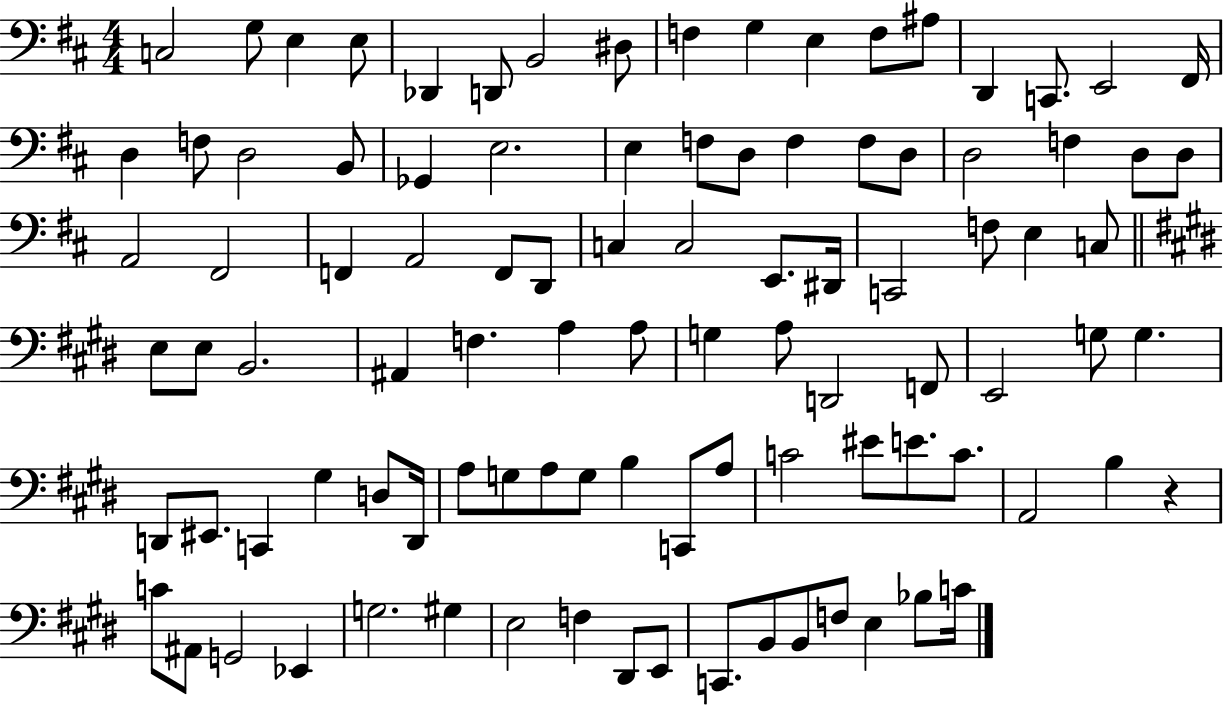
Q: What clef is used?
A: bass